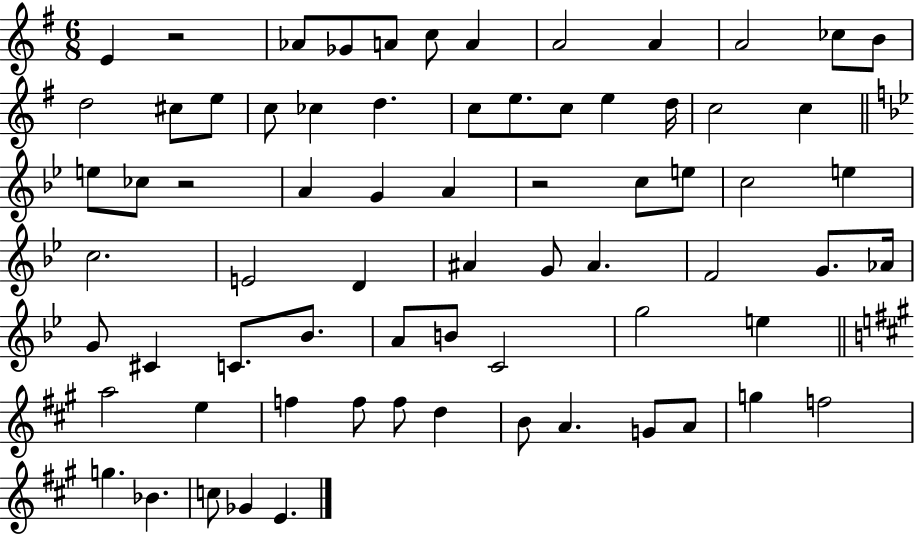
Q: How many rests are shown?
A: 3